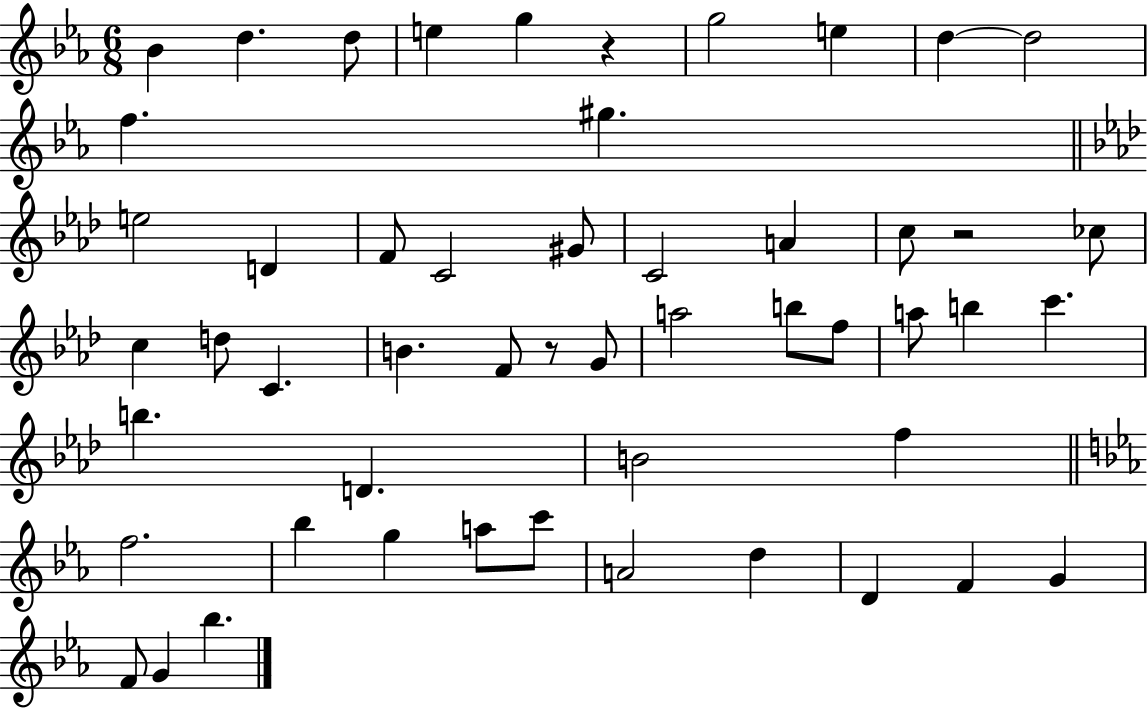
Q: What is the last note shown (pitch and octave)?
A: Bb5